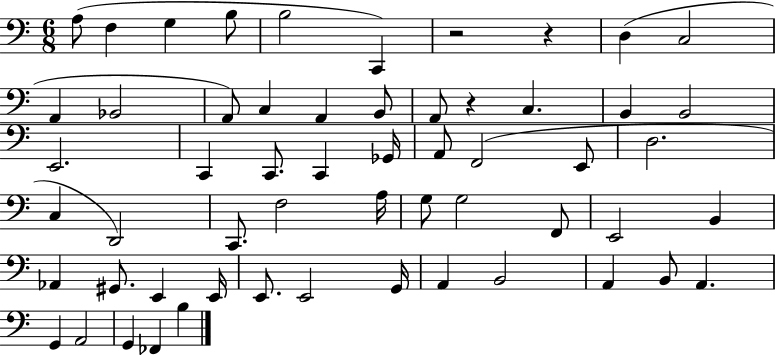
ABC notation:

X:1
T:
M:6/8
L:1/8
K:C clef=bass
(A, F,2 G,2 B, | B,4 C,,2) | z4 z2 | (D,2 C,4 |
A,,2 _B,,4 | A,,) C,2 A,,2 B,, | A,, z2 C,3 | B,,2 B,,4 |
E,,6 | C,,2 C,,3/2 C,,2 _G,,/2 | A,, (F,,4 E,, | D,6 |
C,2 D,,4) | C,,3/2 F,4 A,/2 | G, G,4 F,, | E,,4 B,,2 |
_A,,2 ^G,,3/2 E,,2 E,,/2 | E,,3/2 E,,4 G,,/2 | A,,2 B,,4 | A,,2 B,, A,,3 |
G,,2 A,,4 | G,,2 _F,,2 B,2 |]